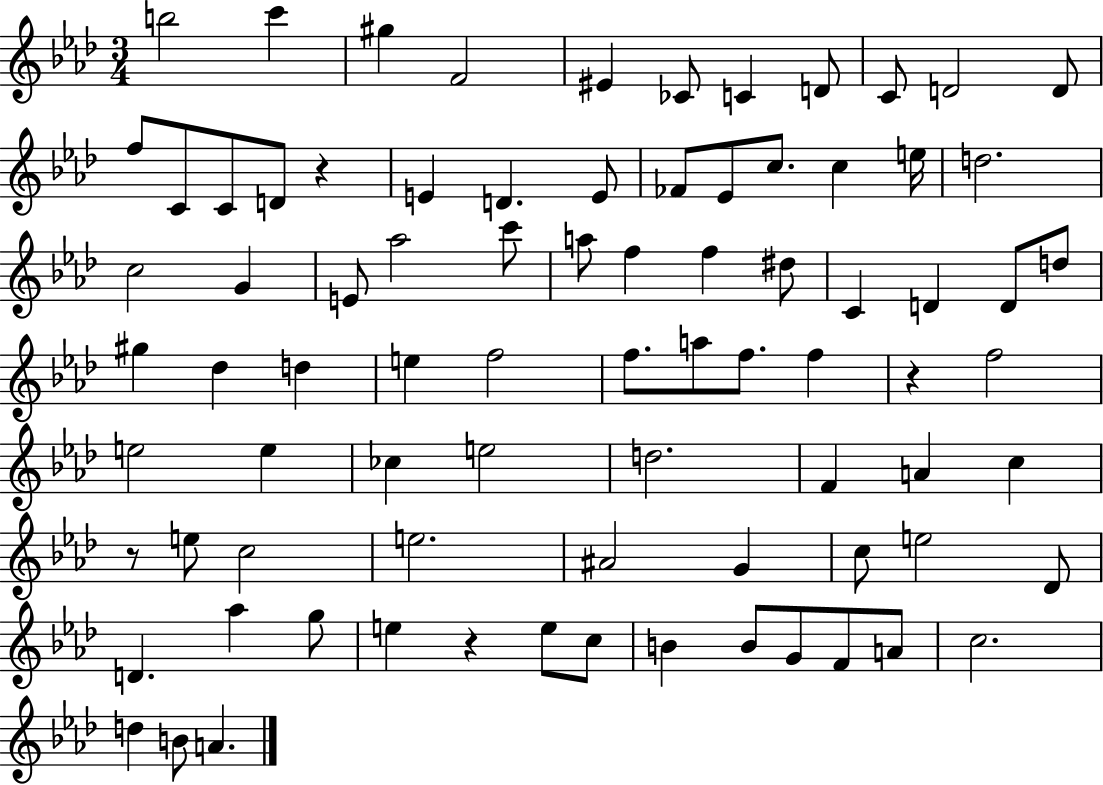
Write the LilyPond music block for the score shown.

{
  \clef treble
  \numericTimeSignature
  \time 3/4
  \key aes \major
  b''2 c'''4 | gis''4 f'2 | eis'4 ces'8 c'4 d'8 | c'8 d'2 d'8 | \break f''8 c'8 c'8 d'8 r4 | e'4 d'4. e'8 | fes'8 ees'8 c''8. c''4 e''16 | d''2. | \break c''2 g'4 | e'8 aes''2 c'''8 | a''8 f''4 f''4 dis''8 | c'4 d'4 d'8 d''8 | \break gis''4 des''4 d''4 | e''4 f''2 | f''8. a''8 f''8. f''4 | r4 f''2 | \break e''2 e''4 | ces''4 e''2 | d''2. | f'4 a'4 c''4 | \break r8 e''8 c''2 | e''2. | ais'2 g'4 | c''8 e''2 des'8 | \break d'4. aes''4 g''8 | e''4 r4 e''8 c''8 | b'4 b'8 g'8 f'8 a'8 | c''2. | \break d''4 b'8 a'4. | \bar "|."
}